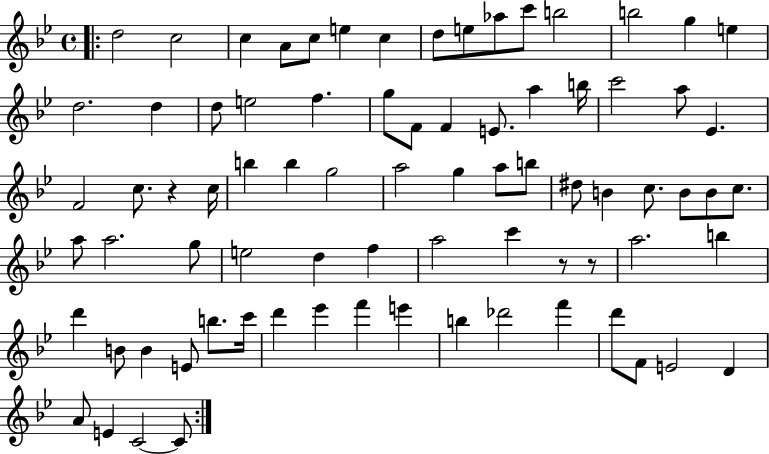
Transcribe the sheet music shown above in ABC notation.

X:1
T:
M:C
L:1/8
K:Bb
|: d4 c4 | c2 A c =e2 c2 | d =e _a c' =b4 | =b4 g2 =e2 |
d6 d2 | d =e4 f3 | g F F2 =E3/2 a2 =b/2 | c'4 a E3 |
F4 c3/2 z2 c/2 | =b2 =b2 g4 | a4 g2 a =b | ^d =B2 c3/2 =B =B c3/2 |
a a6 g | =e4 d2 f2 | a4 c'2 z z | a6 =b2 |
d'2 =B =B2 =E =b3/2 c'/2 | d'2 e'2 f'2 =e'2 | =b2 _d'4 f'2 | d' F =E4 D2 |
A =E2 C4- C :|